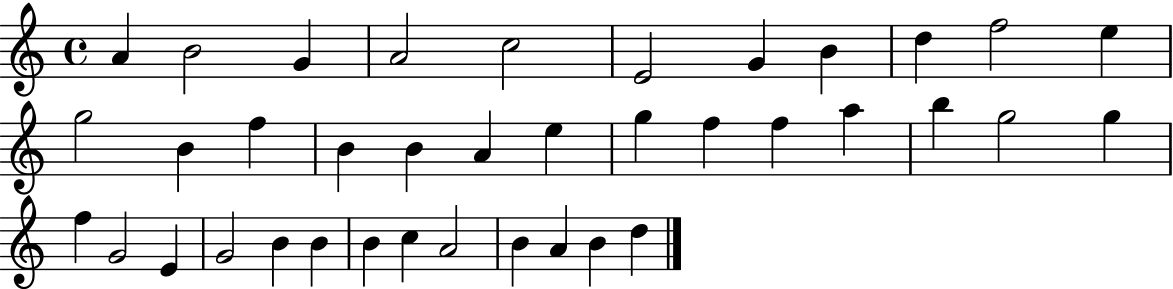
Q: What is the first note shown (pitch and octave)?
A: A4